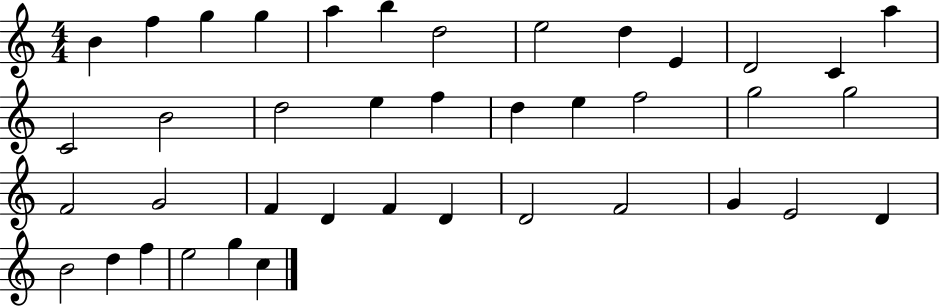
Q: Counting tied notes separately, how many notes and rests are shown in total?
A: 40